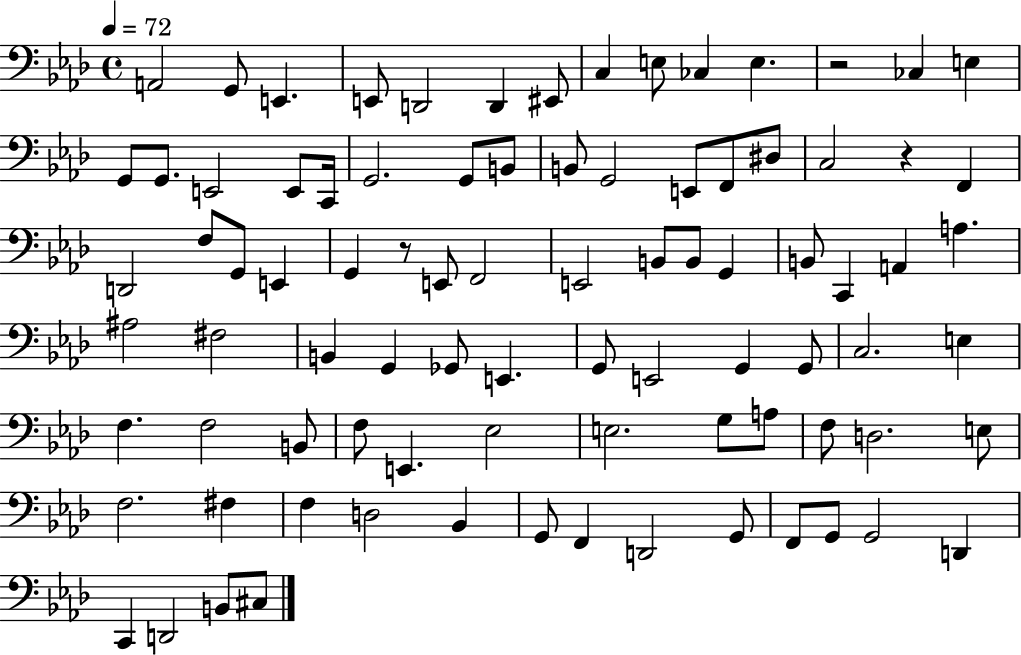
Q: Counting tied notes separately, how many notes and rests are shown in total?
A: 87